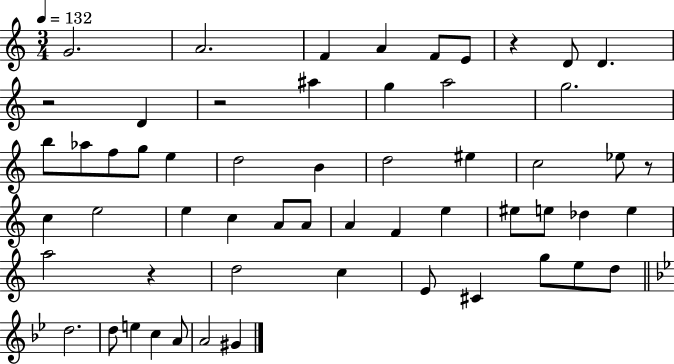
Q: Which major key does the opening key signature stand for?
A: C major